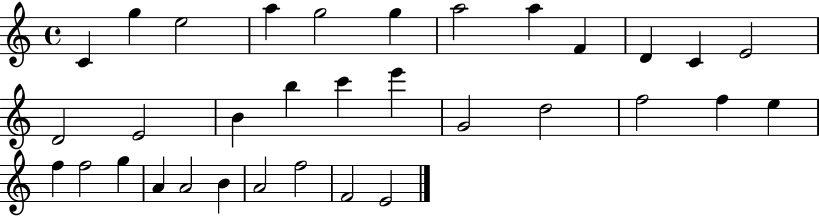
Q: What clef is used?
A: treble